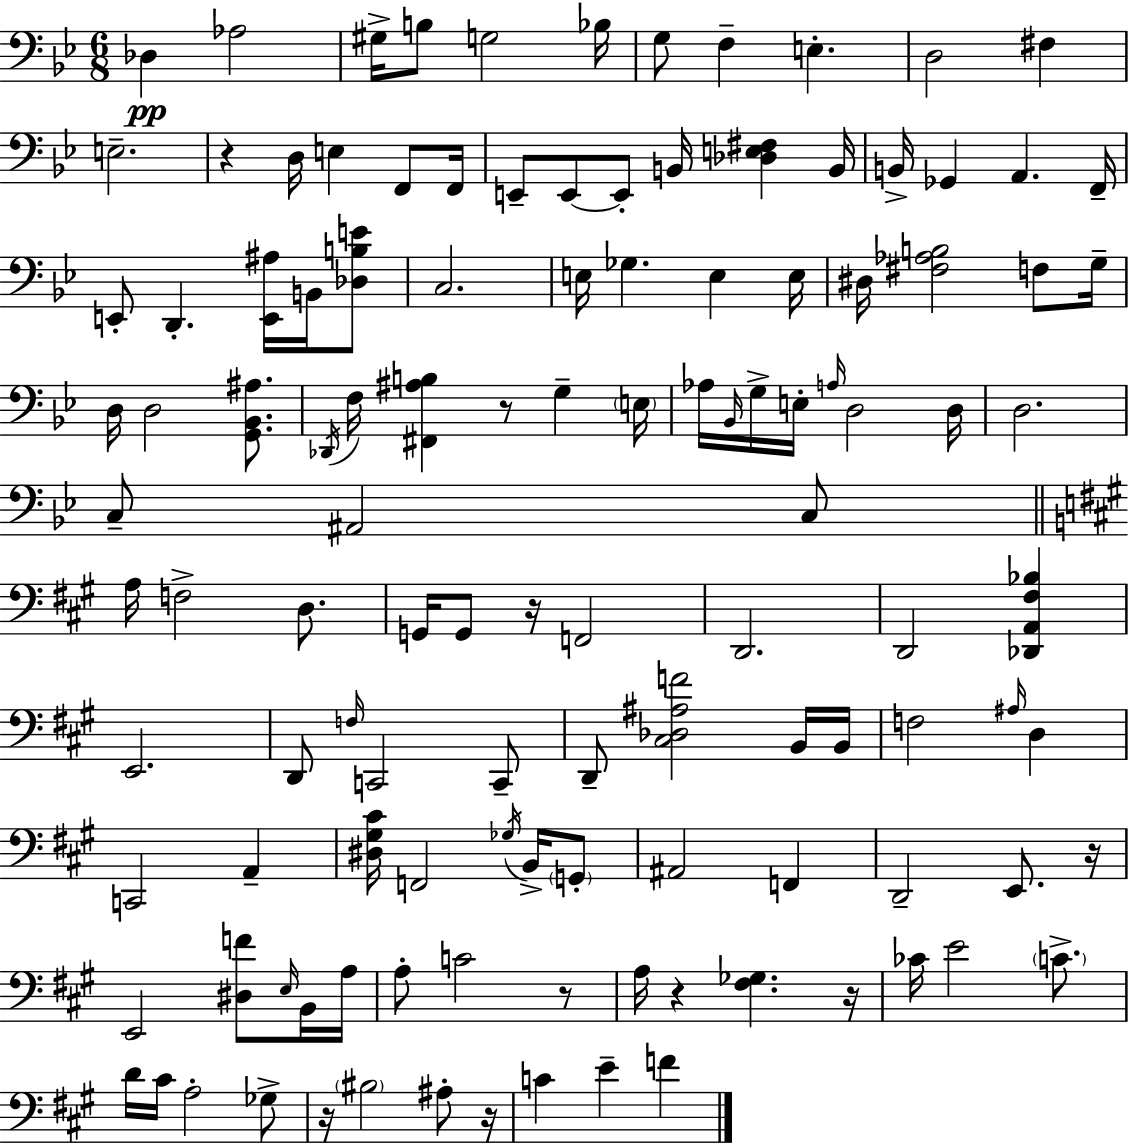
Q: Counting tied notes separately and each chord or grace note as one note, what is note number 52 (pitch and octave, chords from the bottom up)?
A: E3